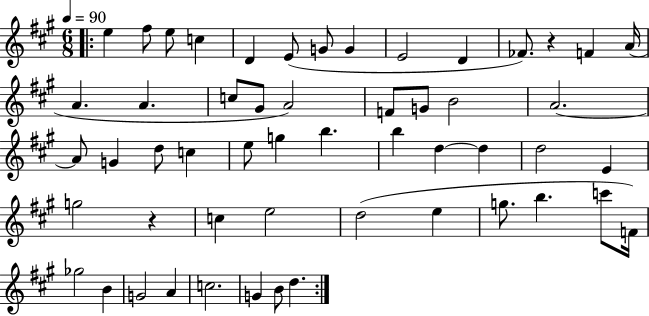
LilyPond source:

{
  \clef treble
  \numericTimeSignature
  \time 6/8
  \key a \major
  \tempo 4 = 90
  \repeat volta 2 { \bar ".|:" e''4 fis''8 e''8 c''4 | d'4 e'8( g'8 g'4 | e'2 d'4 | fes'8.) r4 f'4 a'16( | \break a'4. a'4. | c''8 gis'8 a'2) | f'8 g'8 b'2 | a'2.~ | \break a'8 g'4 d''8 c''4 | e''8 g''4 b''4. | b''4 d''4~ d''4 | d''2 e'4 | \break g''2 r4 | c''4 e''2 | d''2( e''4 | g''8. b''4. c'''8 f'16) | \break ges''2 b'4 | g'2 a'4 | c''2. | g'4 b'8 d''4. | \break }
}